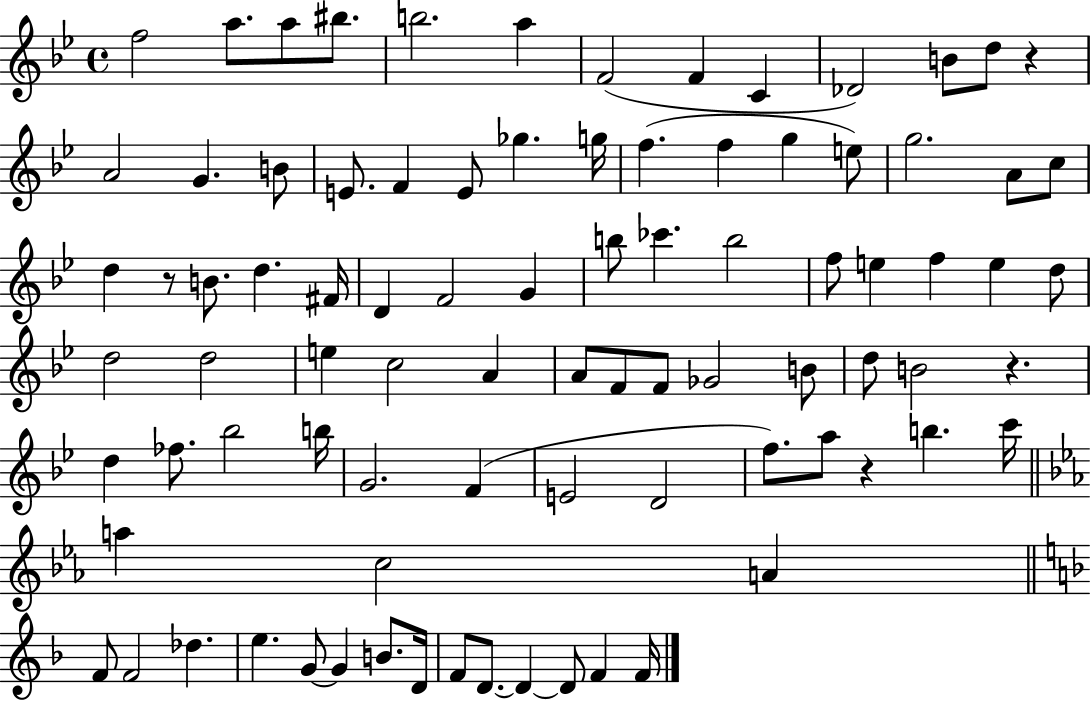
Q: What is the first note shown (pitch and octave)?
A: F5